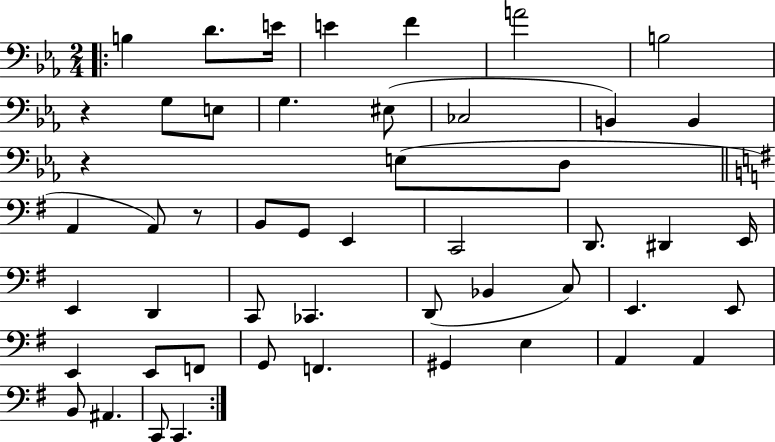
X:1
T:
M:2/4
L:1/8
K:Eb clef=bass
|: =B,2 D3/2 =E/2 | =E2 F2 | =A4 | =B,4 |
z2 G, =E, | G,3 (^E, | _C,4 | =B,,2) =B,,2 |
z2 (=E, D, ||
K:Em clef=bass
A,,2 A,,) z | B,, G,, E,,2 | C,,4 | D,,3/2 ^D,,2 E,,/2 |
E,,2 D,,2 | C,, _C,,3 | (D,, _B,,2 C,) | E,,3 E,, |
E,,2 E,, =F,, | G,, =F,,3 | ^G,,2 E,2 | A,,2 A,,2 |
B,, ^A,,3 | C,, C,,3 :|